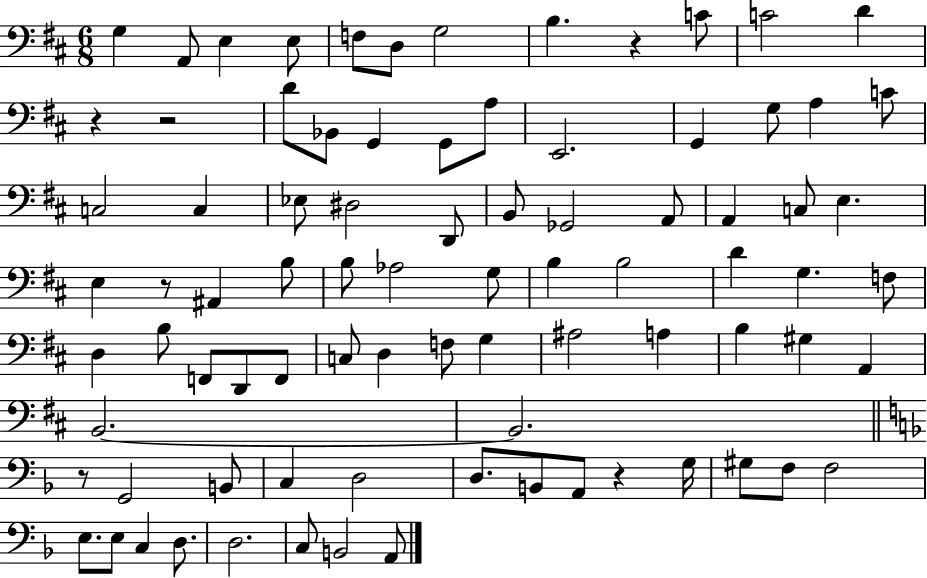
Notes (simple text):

G3/q A2/e E3/q E3/e F3/e D3/e G3/h B3/q. R/q C4/e C4/h D4/q R/q R/h D4/e Bb2/e G2/q G2/e A3/e E2/h. G2/q G3/e A3/q C4/e C3/h C3/q Eb3/e D#3/h D2/e B2/e Gb2/h A2/e A2/q C3/e E3/q. E3/q R/e A#2/q B3/e B3/e Ab3/h G3/e B3/q B3/h D4/q G3/q. F3/e D3/q B3/e F2/e D2/e F2/e C3/e D3/q F3/e G3/q A#3/h A3/q B3/q G#3/q A2/q B2/h. B2/h. R/e G2/h B2/e C3/q D3/h D3/e. B2/e A2/e R/q G3/s G#3/e F3/e F3/h E3/e. E3/e C3/q D3/e. D3/h. C3/e B2/h A2/e